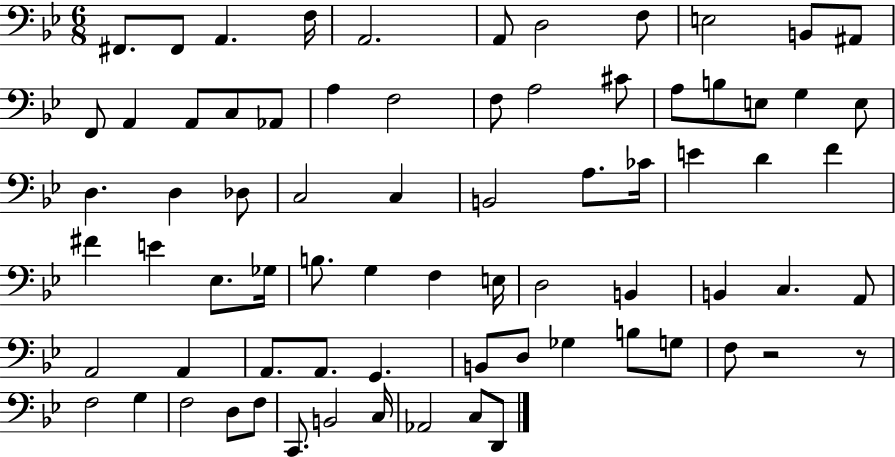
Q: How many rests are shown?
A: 2